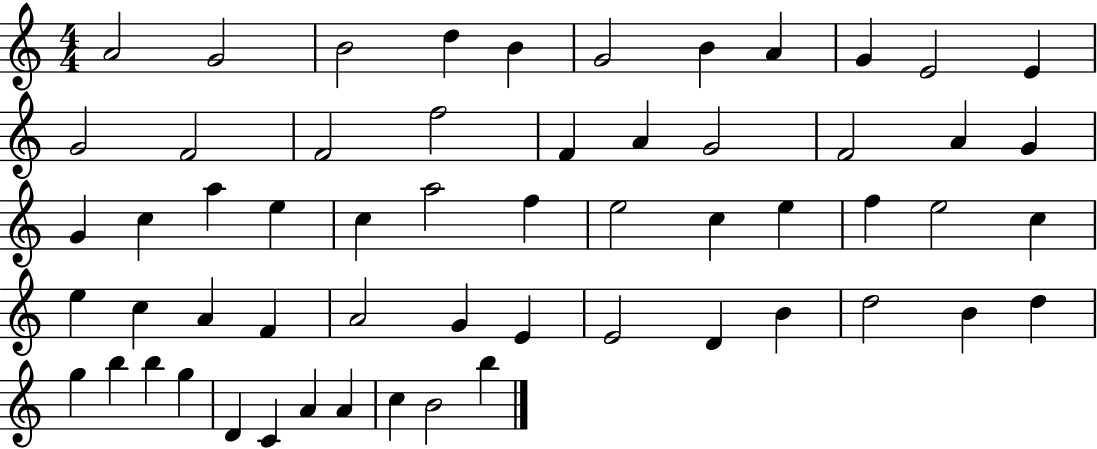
A4/h G4/h B4/h D5/q B4/q G4/h B4/q A4/q G4/q E4/h E4/q G4/h F4/h F4/h F5/h F4/q A4/q G4/h F4/h A4/q G4/q G4/q C5/q A5/q E5/q C5/q A5/h F5/q E5/h C5/q E5/q F5/q E5/h C5/q E5/q C5/q A4/q F4/q A4/h G4/q E4/q E4/h D4/q B4/q D5/h B4/q D5/q G5/q B5/q B5/q G5/q D4/q C4/q A4/q A4/q C5/q B4/h B5/q